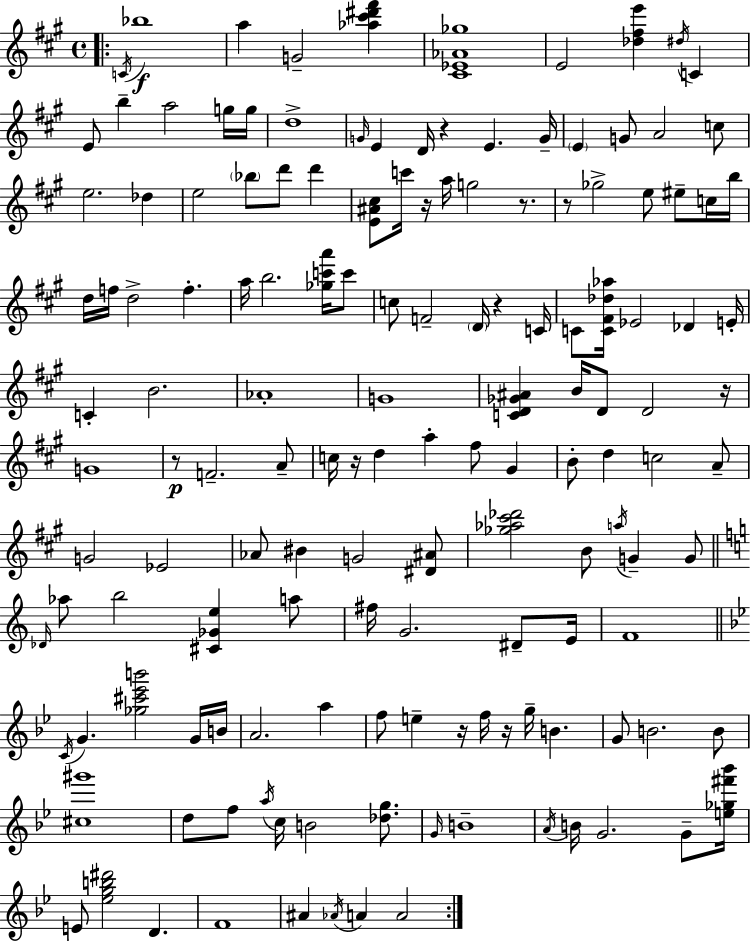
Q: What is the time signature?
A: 4/4